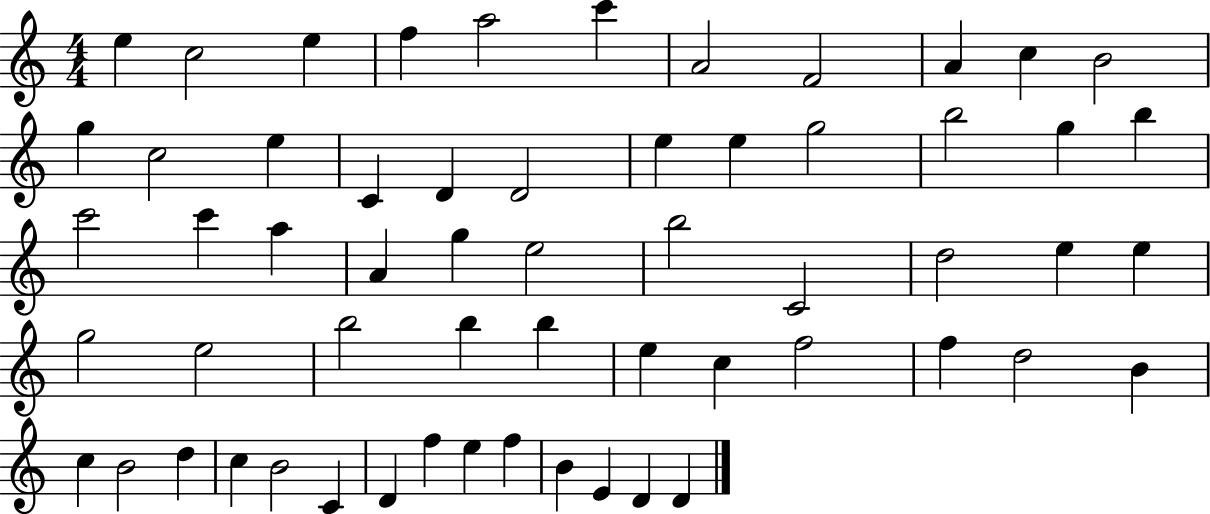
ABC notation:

X:1
T:
M:4/4
L:1/8
K:C
e2 c4 e2 | f2 a4 c'2 | A4 F4 | A2 c2 B4 |
g2 c4 e2 | C2 D2 D4 | e2 e2 g4 | b4 g2 b2 |
c'4 c'2 a2 | A2 g2 e4 | b4 C4 | d4 e2 e2 |
g4 e4 | b4 b2 b2 | e2 c2 f4 | f2 d4 B2 |
c2 B4 d2 | c2 B4 C2 | D2 f2 e2 f2 | B2 E2 D2 D2 |]